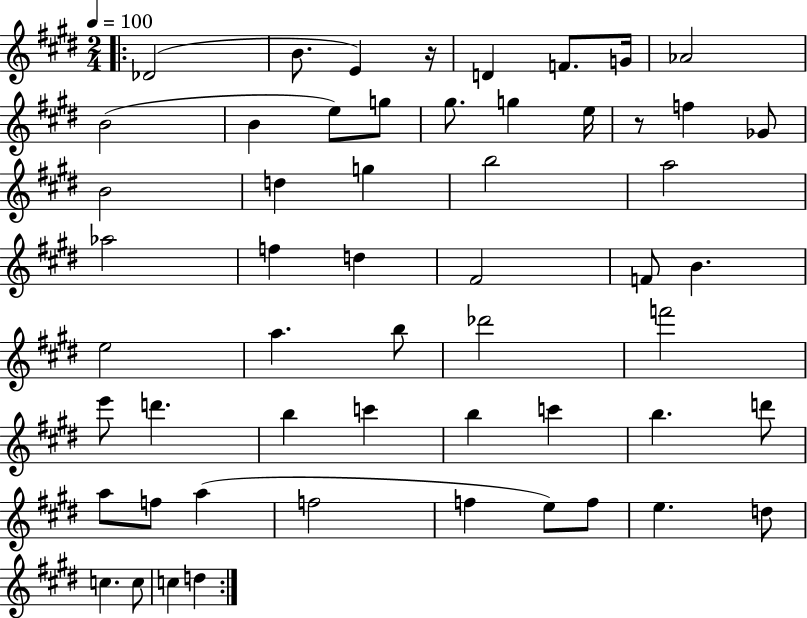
X:1
T:
M:2/4
L:1/8
Q:1/4=100
K:E
|: (_D4 | B3/2 E2) z/2 | =D2 =F3/2 =G/2 | _A4 |
(B4 | B2 e) =g | g3/2 =g2 e/2 | z =f2 _G |
B4 | =d2 =g2 | b4 | a4 |
_a4 | =f2 =d2 | F4 | =F B3 |
e4 | a3 b | _d'4 | =f'4 |
e' =d'3 | b2 =c'2 | b2 =c'2 | b3 =d' |
a =f (a2 | =f4 | =f2 e) =f | e3 =d |
=c3 =c | =c2 =d2 :|